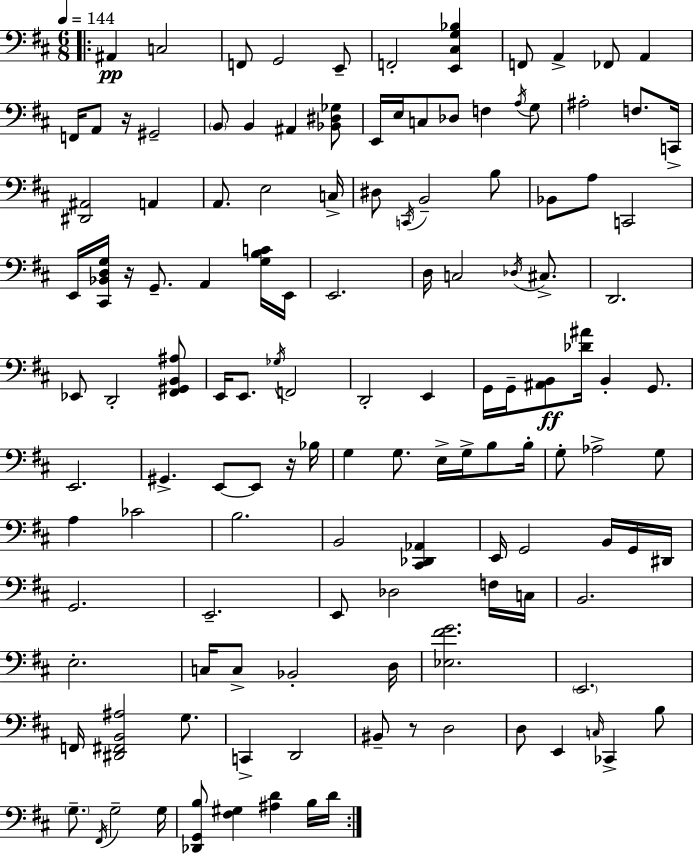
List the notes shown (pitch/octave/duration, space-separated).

A#2/q C3/h F2/e G2/h E2/e F2/h [E2,C#3,G3,Bb3]/q F2/e A2/q Fb2/e A2/q F2/s A2/e R/s G#2/h B2/e B2/q A#2/q [Bb2,D#3,Gb3]/e E2/s E3/s C3/e Db3/e F3/q {A3/s} G3/e A#3/h F3/e. C2/s [D#2,A#2]/h A2/q A2/e. E3/h C3/s D#3/e {C2/s} B2/h B3/e Bb2/e A3/e C2/h E2/s [C#2,Bb2,D3,G3]/s R/s G2/e. A2/q [G3,B3,C4]/s E2/s E2/h. D3/s C3/h {Db3/s} C#3/e. D2/h. Eb2/e D2/h [F#2,G#2,B2,A#3]/e E2/s E2/e. {Gb3/s} F2/h D2/h E2/q G2/s G2/s [A#2,B2]/e [Db4,A#4]/s B2/q G2/e. E2/h. G#2/q. E2/e E2/e R/s Bb3/s G3/q G3/e. E3/s G3/s B3/e B3/s G3/e Ab3/h G3/e A3/q Cb4/h B3/h. B2/h [C#2,Db2,Ab2]/q E2/s G2/h B2/s G2/s D#2/s G2/h. E2/h. E2/e Db3/h F3/s C3/s B2/h. E3/h. C3/s C3/e Bb2/h D3/s [Eb3,F#4,G4]/h. E2/h. F2/s [D#2,F#2,B2,A#3]/h G3/e. C2/q D2/h B#2/e R/e D3/h D3/e E2/q {C3/s} Cb2/q B3/e G3/e. {F#2/s} G3/h G3/s [Db2,G2,B3]/e [F#3,G#3]/q [A#3,D4]/q B3/s D4/s